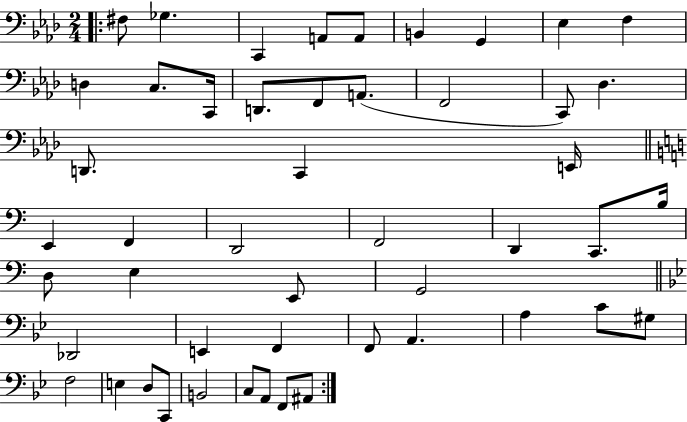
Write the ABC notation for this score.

X:1
T:
M:2/4
L:1/8
K:Ab clef=bass
|: ^F, _G,3 | C,,2 =A,, =A,, | =B,,2 G,,2 | E,2 F,2 |
=D,2 C,3/2 C,,/2 | =D,,3/2 F,, (=A,,3/2 | F,,4 | C,,) D,3 |
=D,,3/2 C,,2 =E,,/2 ||
K:C clef=bass
E,,2 F,,2 | D,,4 | F,,4 | D,,2 C,,3/2 B,/2 |
D, E,2 E,, | G,,4 ||
K:Gm clef=bass
_D,,4 | =E,,2 F,,2 | F,, A,,3 | A,2 C ^G, |
F,4 | =E,2 D, C,, | =B,,4 | C, A,, F,, ^A,, :|